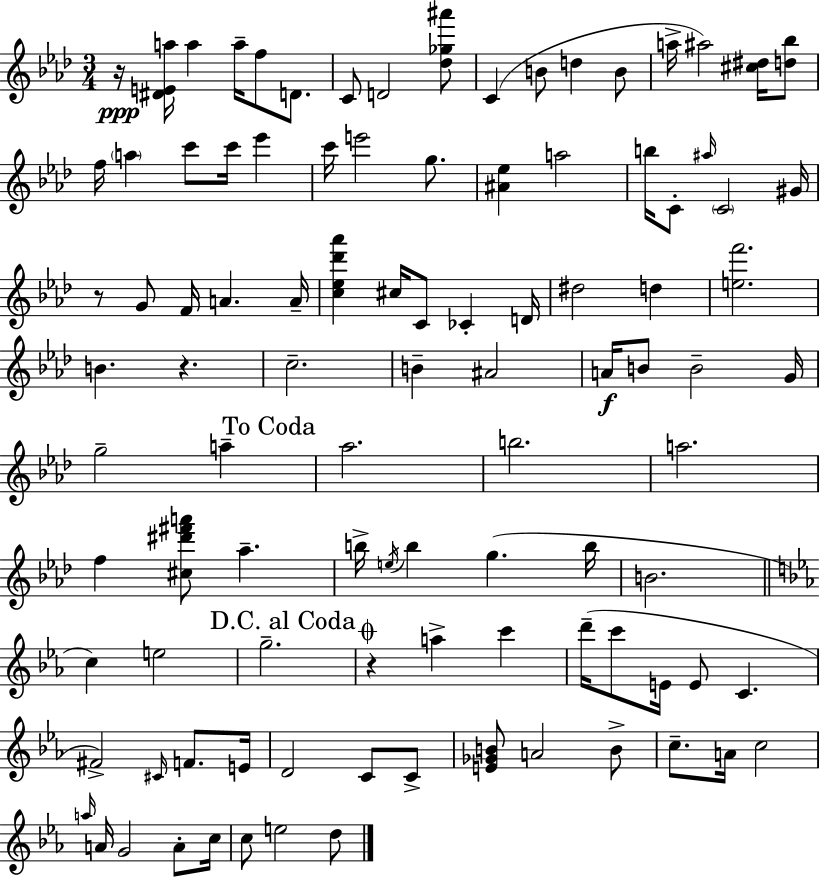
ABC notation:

X:1
T:
M:3/4
L:1/8
K:Fm
!ppp!z/2 [^D=E=a]/2 =a2 !tenuto!=a/2 f =D3/2 | C =D4 [_d_g^a'] | (C2 =B =d2 =B | !accent!=a/2 ^a4) [^c^d]/2 [=db] |
f/2 =a2 c' c'/2 e'2 | c'/2 =e'4 g3/2 | [^Ae]2 =a4 | =b/2 .C {^a/2} C4 ^G/2 |
z G F/2 =A3 !tenuto!=A/2 | [ced'a']2 ^c/2 =C ._C2 =D/2 | ^d4 =d2 | [=ef']6 |
=B3 z3 | !tenuto!c6 | !tenuto!=B2 ^A4 | !f!=A/2 =B !tenuto!=B4 G/2 |
!tenuto!g4 !tenuto!=a2 "^To Coda"| a6 | =b6 | =a6 |
f2 [^c^d'^f'=a'] !tenuto!_a3 | !accent!=b/2 {/=e/2} =b2 (g3 =b/2 | =B6 ||
K:Eb
c2) =e4 | !tenuto!g6 "^D.C. al Coda"| !coda!z2 !accent!=a2 c'2 | (!tenuto!d'/2 c' =E/2 =E C3 |
!accent!^F4) {^C/2} =F3/2 =E/2 | D4 C !accent!C | [=E_G=B] =A4 !accent!=B | !tenuto!c3/2 =A/2 c4 |
{=a/2} =A/2 G4 .=A c/2 | c =e4 d |]